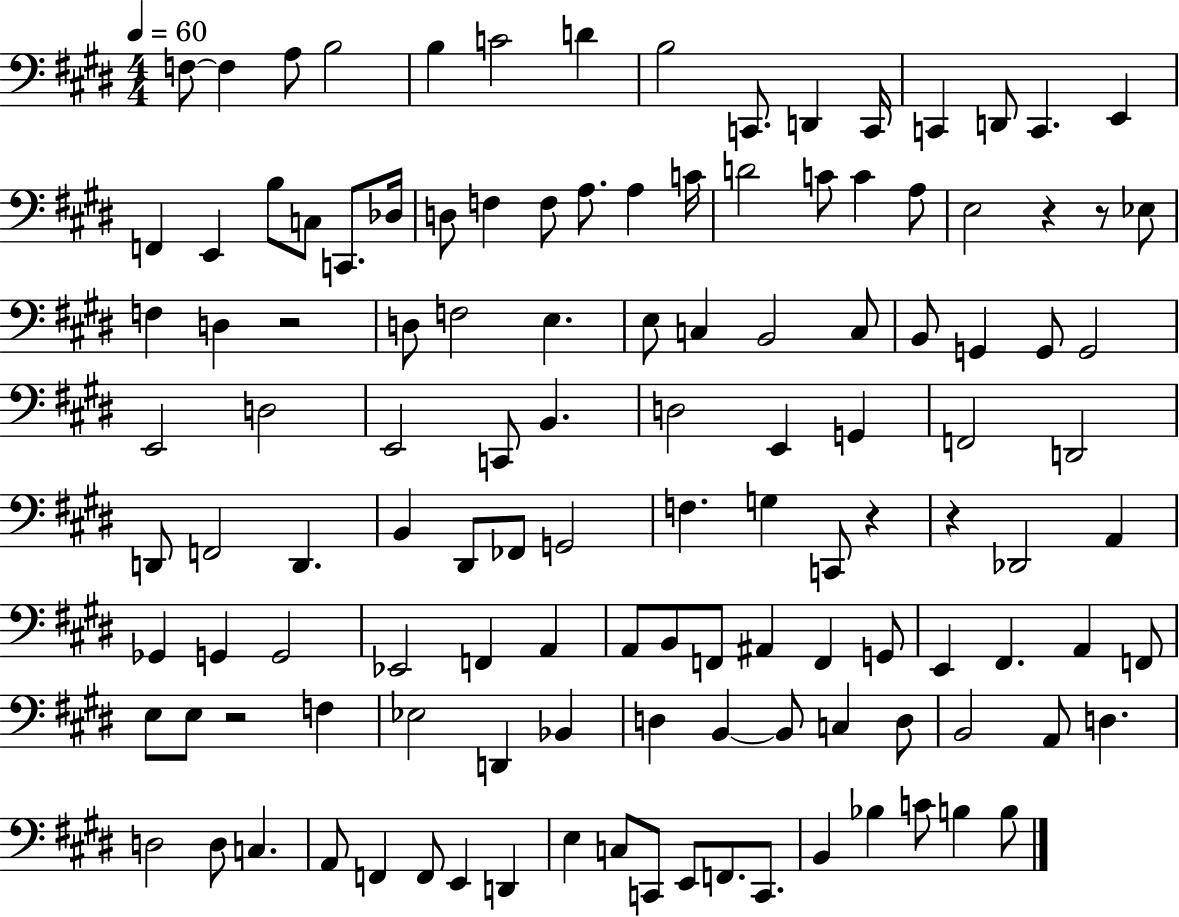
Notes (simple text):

F3/e F3/q A3/e B3/h B3/q C4/h D4/q B3/h C2/e. D2/q C2/s C2/q D2/e C2/q. E2/q F2/q E2/q B3/e C3/e C2/e. Db3/s D3/e F3/q F3/e A3/e. A3/q C4/s D4/h C4/e C4/q A3/e E3/h R/q R/e Eb3/e F3/q D3/q R/h D3/e F3/h E3/q. E3/e C3/q B2/h C3/e B2/e G2/q G2/e G2/h E2/h D3/h E2/h C2/e B2/q. D3/h E2/q G2/q F2/h D2/h D2/e F2/h D2/q. B2/q D#2/e Fb2/e G2/h F3/q. G3/q C2/e R/q R/q Db2/h A2/q Gb2/q G2/q G2/h Eb2/h F2/q A2/q A2/e B2/e F2/e A#2/q F2/q G2/e E2/q F#2/q. A2/q F2/e E3/e E3/e R/h F3/q Eb3/h D2/q Bb2/q D3/q B2/q B2/e C3/q D3/e B2/h A2/e D3/q. D3/h D3/e C3/q. A2/e F2/q F2/e E2/q D2/q E3/q C3/e C2/e E2/e F2/e. C2/e. B2/q Bb3/q C4/e B3/q B3/e